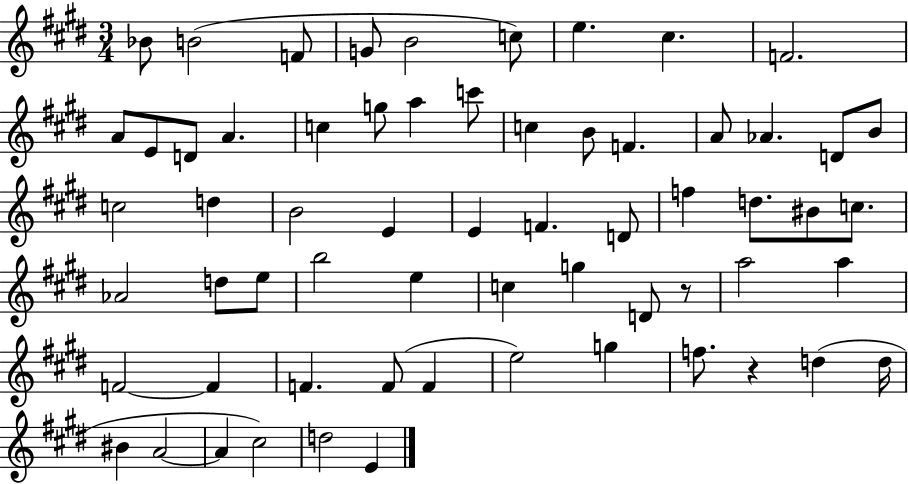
Bb4/e B4/h F4/e G4/e B4/h C5/e E5/q. C#5/q. F4/h. A4/e E4/e D4/e A4/q. C5/q G5/e A5/q C6/e C5/q B4/e F4/q. A4/e Ab4/q. D4/e B4/e C5/h D5/q B4/h E4/q E4/q F4/q. D4/e F5/q D5/e. B#4/e C5/e. Ab4/h D5/e E5/e B5/h E5/q C5/q G5/q D4/e R/e A5/h A5/q F4/h F4/q F4/q. F4/e F4/q E5/h G5/q F5/e. R/q D5/q D5/s B#4/q A4/h A4/q C#5/h D5/h E4/q